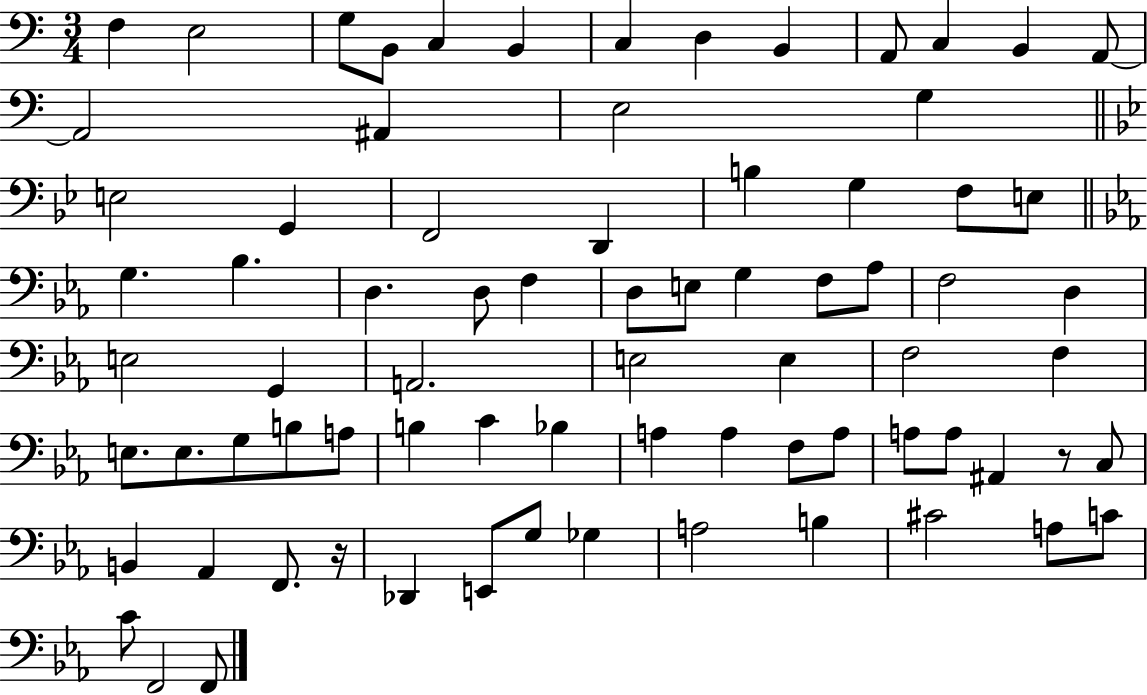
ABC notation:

X:1
T:
M:3/4
L:1/8
K:C clef=bass
F,2 E,4 | G, B,, C,2 B,,2 | C,2 D,2 B,,2 | A,, C,2 B,,2 A,,- |
A,,4 ^A,,2 | E,4 G,2 ||
K:Bb clef=bass
=E,4 G,,2 | F,,4 D,,2 | =B,2 G,2 F, =E, ||
K:Eb clef=bass
G,3 B,3 | D,3 D, F,2 | D, =E, G,2 F, A, | F,4 D,2 |
=E,4 G,,2 | =A,,6 | =E,4 =E,2 | F,4 F,2 |
=E,3/2 =E,3/2 G, =B, =A, | =B,2 C2 _B,2 | =A,2 =A,2 F, =A, | =A, =A, ^A,,2 z C, |
=B,,2 A,,2 F,,3/2 z/2 | _D,,2 =E,, G, _G,2 | =A,4 =B,2 | ^C4 =A, =C |
C F,,4 F,, |]